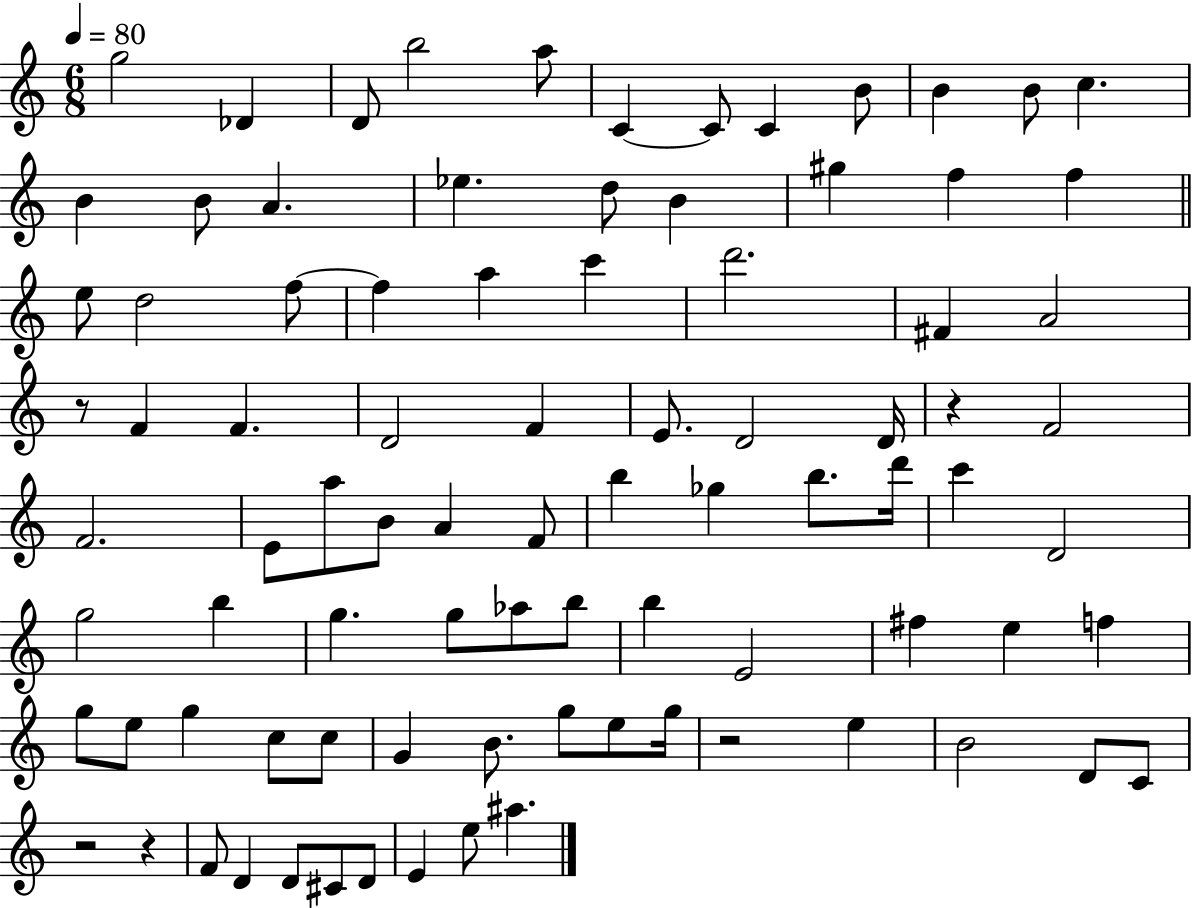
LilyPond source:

{
  \clef treble
  \numericTimeSignature
  \time 6/8
  \key c \major
  \tempo 4 = 80
  g''2 des'4 | d'8 b''2 a''8 | c'4~ c'8 c'4 b'8 | b'4 b'8 c''4. | \break b'4 b'8 a'4. | ees''4. d''8 b'4 | gis''4 f''4 f''4 | \bar "||" \break \key c \major e''8 d''2 f''8~ | f''4 a''4 c'''4 | d'''2. | fis'4 a'2 | \break r8 f'4 f'4. | d'2 f'4 | e'8. d'2 d'16 | r4 f'2 | \break f'2. | e'8 a''8 b'8 a'4 f'8 | b''4 ges''4 b''8. d'''16 | c'''4 d'2 | \break g''2 b''4 | g''4. g''8 aes''8 b''8 | b''4 e'2 | fis''4 e''4 f''4 | \break g''8 e''8 g''4 c''8 c''8 | g'4 b'8. g''8 e''8 g''16 | r2 e''4 | b'2 d'8 c'8 | \break r2 r4 | f'8 d'4 d'8 cis'8 d'8 | e'4 e''8 ais''4. | \bar "|."
}